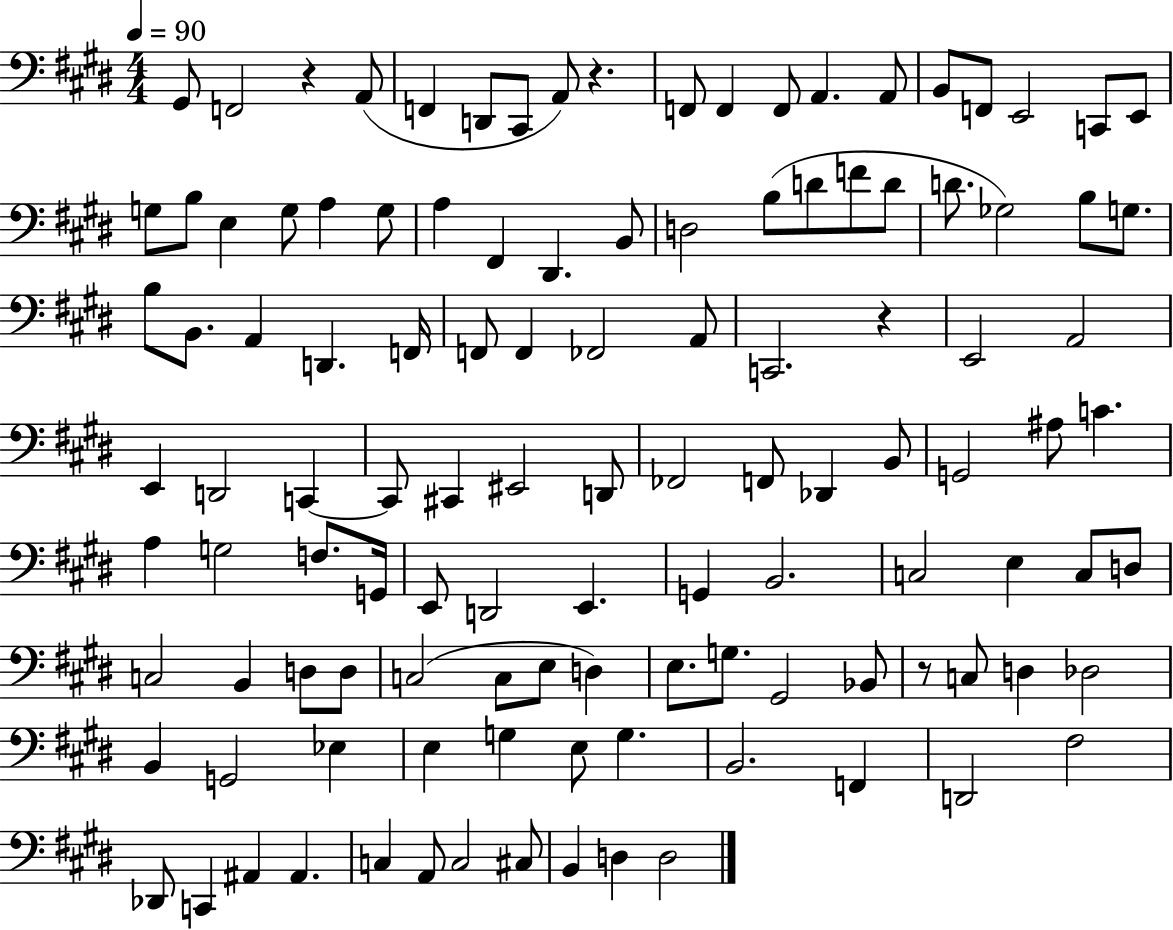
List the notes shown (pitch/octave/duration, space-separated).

G#2/e F2/h R/q A2/e F2/q D2/e C#2/e A2/e R/q. F2/e F2/q F2/e A2/q. A2/e B2/e F2/e E2/h C2/e E2/e G3/e B3/e E3/q G3/e A3/q G3/e A3/q F#2/q D#2/q. B2/e D3/h B3/e D4/e F4/e D4/e D4/e. Gb3/h B3/e G3/e. B3/e B2/e. A2/q D2/q. F2/s F2/e F2/q Fb2/h A2/e C2/h. R/q E2/h A2/h E2/q D2/h C2/q C2/e C#2/q E#2/h D2/e Fb2/h F2/e Db2/q B2/e G2/h A#3/e C4/q. A3/q G3/h F3/e. G2/s E2/e D2/h E2/q. G2/q B2/h. C3/h E3/q C3/e D3/e C3/h B2/q D3/e D3/e C3/h C3/e E3/e D3/q E3/e. G3/e. G#2/h Bb2/e R/e C3/e D3/q Db3/h B2/q G2/h Eb3/q E3/q G3/q E3/e G3/q. B2/h. F2/q D2/h F#3/h Db2/e C2/q A#2/q A#2/q. C3/q A2/e C3/h C#3/e B2/q D3/q D3/h